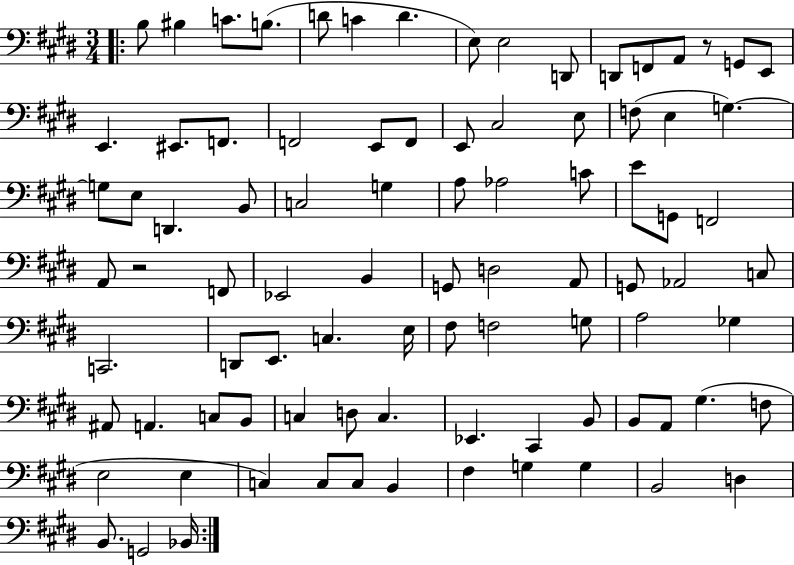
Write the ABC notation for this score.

X:1
T:
M:3/4
L:1/8
K:E clef=bass
|: B, ^B,2 =C3/2 (=B,3/2 | =D =C2 =D3 | E,) E,4 =D,, | =D,, =F,, A,, z =G,, E,, |
E,,3 ^E,,3/2 =F,,3/2 | =F,,4 E,, =F,, | E,, C,4 E, | (=F, E,2 =G,3-) |
=G, E, =D,,3 B,, | =C,4 =G,2 | A, _A,4 =C | E =G,, =F,,4 |
A,, z4 =F,, | _E,,4 B,,2 | =G,, =D,4 A,, | =G,, _A,,4 =C, |
=C,,6 | =D,, E,,3/2 =C,3 E,/2 | F, =F,4 =G, | A,4 _G,2 |
^A,, =A,,3 =C, B,, | =C,2 =D, =C,3 | _E,,3 C,,2 B,, | B,, A,, (G,3 =F, |
E,4 E,2 | =C,2) =C, =C, B,,2 | F,2 =G,2 =G,2 | B,,4 =D,2 |
B,,3/2 =G,,4 _B,,/2 :|